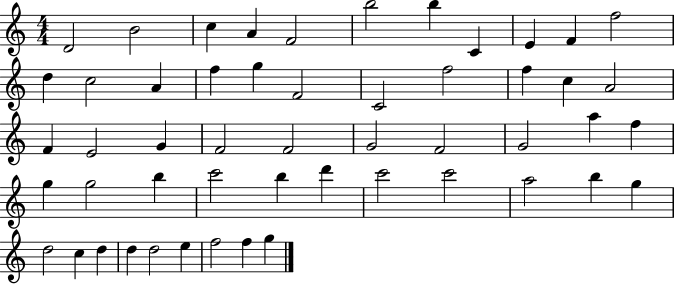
X:1
T:
M:4/4
L:1/8
K:C
D4 B4 | c2 A2 F4 | b4 b2 C2 | E2 F2 f4 |
d2 c4 A2 | f2 g2 F4 | C4 f4 | f2 c2 A4 |
F2 E4 G2 | F4 F4 | G4 F4 | G4 a2 f2 |
g2 g4 b2 | c'4 b2 d'2 | c'4 c'4 | a4 b2 g2 |
d4 c2 d2 | d2 d4 e2 | f4 f2 g2 |]